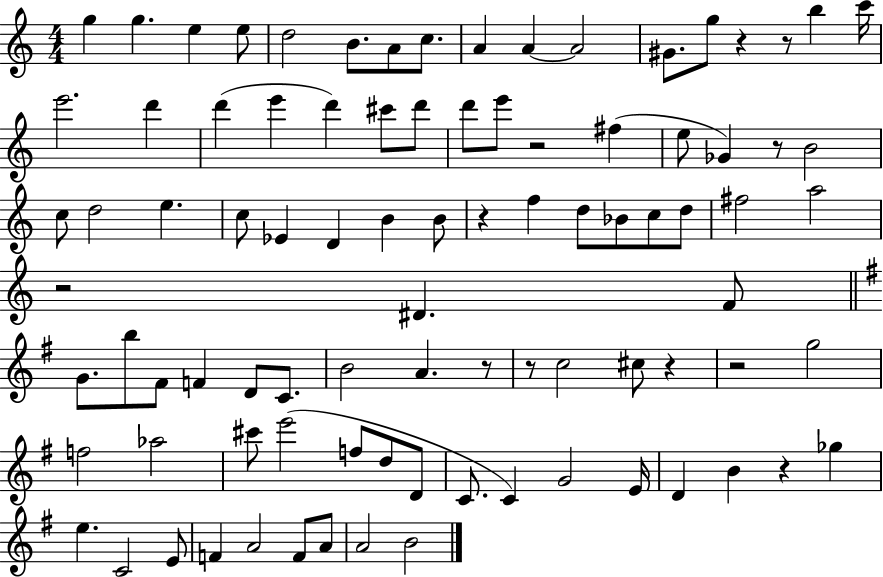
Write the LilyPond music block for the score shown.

{
  \clef treble
  \numericTimeSignature
  \time 4/4
  \key c \major
  g''4 g''4. e''4 e''8 | d''2 b'8. a'8 c''8. | a'4 a'4~ a'2 | gis'8. g''8 r4 r8 b''4 c'''16 | \break e'''2. d'''4 | d'''4( e'''4 d'''4) cis'''8 d'''8 | d'''8 e'''8 r2 fis''4( | e''8 ges'4) r8 b'2 | \break c''8 d''2 e''4. | c''8 ees'4 d'4 b'4 b'8 | r4 f''4 d''8 bes'8 c''8 d''8 | fis''2 a''2 | \break r2 dis'4. f'8 | \bar "||" \break \key g \major g'8. b''8 fis'8 f'4 d'8 c'8. | b'2 a'4. r8 | r8 c''2 cis''8 r4 | r2 g''2 | \break f''2 aes''2 | cis'''8 e'''2( f''8 d''8 d'8 | c'8. c'4) g'2 e'16 | d'4 b'4 r4 ges''4 | \break e''4. c'2 e'8 | f'4 a'2 f'8 a'8 | a'2 b'2 | \bar "|."
}